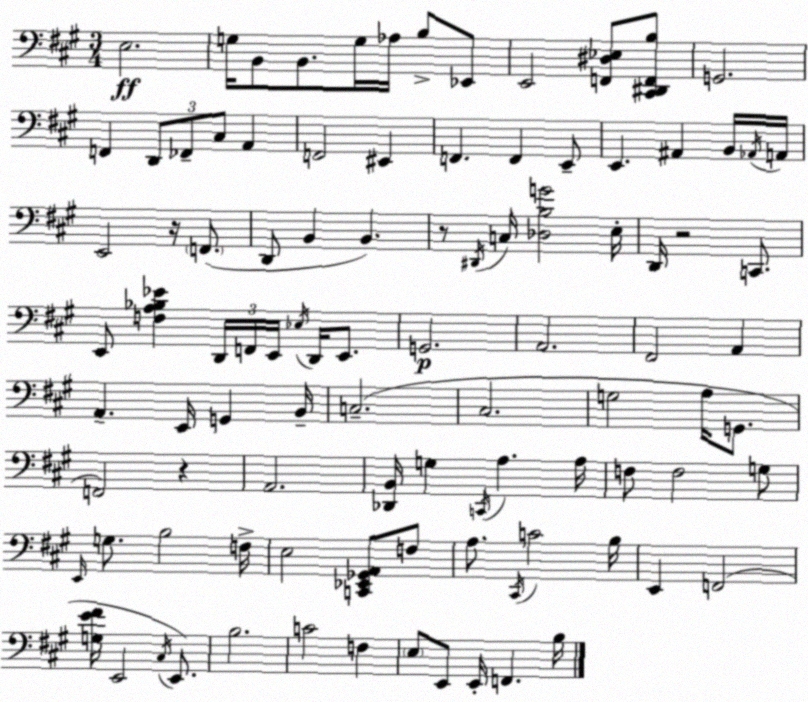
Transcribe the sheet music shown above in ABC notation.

X:1
T:
M:3/4
L:1/8
K:A clef=bass
!ff!E,6 | =G,/2 B,, B,,3/2 =G,/2 _A,/2 !accent!B, _E,, | E,,4 [=F,,^D,_E,] [C,,^D,,=F,,B,] | =G,,6 |
=F,,2 (3D,, !tenuto!_F,, C, A,,2 | =F,,4 ^E,,2 | =F,,3 =F,,2 !tenuto!E,, | E,,3 ^A,,2 B,,/2 {/_A,,/2} =A,,/2 |
E,,4 z/2 (=F,,3/2 | D,, B,,2 B,,3) | z {/^D,,/2} =C,/2 [_D,B,=G]4 .E,/2 | D,,/2 z4 =C,,3/2 |
E,, [=F,A,_B,_E]2 (3D,,/2 =F,,/2 =E,,/2 {/_E,/2} D,,/2 =E,,3/2 | !p!=G,,6 | A,,6 | F,,4 A,,2 |
!tenuto!A,,3 E,,/2 =G,,2 !tenuto!B,,/2 | (!tenuto!=C,6 | C,6 | =G,4 A,/2 =G,,3/2 |
=F,,4) z2 | A,,6 | [_D,,B,,]/2 =G,2 {/=C,,/2} A,3 A,/2 | =F, =F,4 =G, |
{E,,/2} =G,3/2 B,4 !accent!=F,/2 | E,4 [=C,,_E,,_G,,A,,] =F, | A,3/2 {/C,,/2} =C4 B,/2 | E,,2 (=F,,4 |
[=G,EF]/2 E,,4 {/C,/2} E,,3/2) | B,6 | =C4 =F,2 | E, E,, .E,,/2 =F,,3 B,/2 |]